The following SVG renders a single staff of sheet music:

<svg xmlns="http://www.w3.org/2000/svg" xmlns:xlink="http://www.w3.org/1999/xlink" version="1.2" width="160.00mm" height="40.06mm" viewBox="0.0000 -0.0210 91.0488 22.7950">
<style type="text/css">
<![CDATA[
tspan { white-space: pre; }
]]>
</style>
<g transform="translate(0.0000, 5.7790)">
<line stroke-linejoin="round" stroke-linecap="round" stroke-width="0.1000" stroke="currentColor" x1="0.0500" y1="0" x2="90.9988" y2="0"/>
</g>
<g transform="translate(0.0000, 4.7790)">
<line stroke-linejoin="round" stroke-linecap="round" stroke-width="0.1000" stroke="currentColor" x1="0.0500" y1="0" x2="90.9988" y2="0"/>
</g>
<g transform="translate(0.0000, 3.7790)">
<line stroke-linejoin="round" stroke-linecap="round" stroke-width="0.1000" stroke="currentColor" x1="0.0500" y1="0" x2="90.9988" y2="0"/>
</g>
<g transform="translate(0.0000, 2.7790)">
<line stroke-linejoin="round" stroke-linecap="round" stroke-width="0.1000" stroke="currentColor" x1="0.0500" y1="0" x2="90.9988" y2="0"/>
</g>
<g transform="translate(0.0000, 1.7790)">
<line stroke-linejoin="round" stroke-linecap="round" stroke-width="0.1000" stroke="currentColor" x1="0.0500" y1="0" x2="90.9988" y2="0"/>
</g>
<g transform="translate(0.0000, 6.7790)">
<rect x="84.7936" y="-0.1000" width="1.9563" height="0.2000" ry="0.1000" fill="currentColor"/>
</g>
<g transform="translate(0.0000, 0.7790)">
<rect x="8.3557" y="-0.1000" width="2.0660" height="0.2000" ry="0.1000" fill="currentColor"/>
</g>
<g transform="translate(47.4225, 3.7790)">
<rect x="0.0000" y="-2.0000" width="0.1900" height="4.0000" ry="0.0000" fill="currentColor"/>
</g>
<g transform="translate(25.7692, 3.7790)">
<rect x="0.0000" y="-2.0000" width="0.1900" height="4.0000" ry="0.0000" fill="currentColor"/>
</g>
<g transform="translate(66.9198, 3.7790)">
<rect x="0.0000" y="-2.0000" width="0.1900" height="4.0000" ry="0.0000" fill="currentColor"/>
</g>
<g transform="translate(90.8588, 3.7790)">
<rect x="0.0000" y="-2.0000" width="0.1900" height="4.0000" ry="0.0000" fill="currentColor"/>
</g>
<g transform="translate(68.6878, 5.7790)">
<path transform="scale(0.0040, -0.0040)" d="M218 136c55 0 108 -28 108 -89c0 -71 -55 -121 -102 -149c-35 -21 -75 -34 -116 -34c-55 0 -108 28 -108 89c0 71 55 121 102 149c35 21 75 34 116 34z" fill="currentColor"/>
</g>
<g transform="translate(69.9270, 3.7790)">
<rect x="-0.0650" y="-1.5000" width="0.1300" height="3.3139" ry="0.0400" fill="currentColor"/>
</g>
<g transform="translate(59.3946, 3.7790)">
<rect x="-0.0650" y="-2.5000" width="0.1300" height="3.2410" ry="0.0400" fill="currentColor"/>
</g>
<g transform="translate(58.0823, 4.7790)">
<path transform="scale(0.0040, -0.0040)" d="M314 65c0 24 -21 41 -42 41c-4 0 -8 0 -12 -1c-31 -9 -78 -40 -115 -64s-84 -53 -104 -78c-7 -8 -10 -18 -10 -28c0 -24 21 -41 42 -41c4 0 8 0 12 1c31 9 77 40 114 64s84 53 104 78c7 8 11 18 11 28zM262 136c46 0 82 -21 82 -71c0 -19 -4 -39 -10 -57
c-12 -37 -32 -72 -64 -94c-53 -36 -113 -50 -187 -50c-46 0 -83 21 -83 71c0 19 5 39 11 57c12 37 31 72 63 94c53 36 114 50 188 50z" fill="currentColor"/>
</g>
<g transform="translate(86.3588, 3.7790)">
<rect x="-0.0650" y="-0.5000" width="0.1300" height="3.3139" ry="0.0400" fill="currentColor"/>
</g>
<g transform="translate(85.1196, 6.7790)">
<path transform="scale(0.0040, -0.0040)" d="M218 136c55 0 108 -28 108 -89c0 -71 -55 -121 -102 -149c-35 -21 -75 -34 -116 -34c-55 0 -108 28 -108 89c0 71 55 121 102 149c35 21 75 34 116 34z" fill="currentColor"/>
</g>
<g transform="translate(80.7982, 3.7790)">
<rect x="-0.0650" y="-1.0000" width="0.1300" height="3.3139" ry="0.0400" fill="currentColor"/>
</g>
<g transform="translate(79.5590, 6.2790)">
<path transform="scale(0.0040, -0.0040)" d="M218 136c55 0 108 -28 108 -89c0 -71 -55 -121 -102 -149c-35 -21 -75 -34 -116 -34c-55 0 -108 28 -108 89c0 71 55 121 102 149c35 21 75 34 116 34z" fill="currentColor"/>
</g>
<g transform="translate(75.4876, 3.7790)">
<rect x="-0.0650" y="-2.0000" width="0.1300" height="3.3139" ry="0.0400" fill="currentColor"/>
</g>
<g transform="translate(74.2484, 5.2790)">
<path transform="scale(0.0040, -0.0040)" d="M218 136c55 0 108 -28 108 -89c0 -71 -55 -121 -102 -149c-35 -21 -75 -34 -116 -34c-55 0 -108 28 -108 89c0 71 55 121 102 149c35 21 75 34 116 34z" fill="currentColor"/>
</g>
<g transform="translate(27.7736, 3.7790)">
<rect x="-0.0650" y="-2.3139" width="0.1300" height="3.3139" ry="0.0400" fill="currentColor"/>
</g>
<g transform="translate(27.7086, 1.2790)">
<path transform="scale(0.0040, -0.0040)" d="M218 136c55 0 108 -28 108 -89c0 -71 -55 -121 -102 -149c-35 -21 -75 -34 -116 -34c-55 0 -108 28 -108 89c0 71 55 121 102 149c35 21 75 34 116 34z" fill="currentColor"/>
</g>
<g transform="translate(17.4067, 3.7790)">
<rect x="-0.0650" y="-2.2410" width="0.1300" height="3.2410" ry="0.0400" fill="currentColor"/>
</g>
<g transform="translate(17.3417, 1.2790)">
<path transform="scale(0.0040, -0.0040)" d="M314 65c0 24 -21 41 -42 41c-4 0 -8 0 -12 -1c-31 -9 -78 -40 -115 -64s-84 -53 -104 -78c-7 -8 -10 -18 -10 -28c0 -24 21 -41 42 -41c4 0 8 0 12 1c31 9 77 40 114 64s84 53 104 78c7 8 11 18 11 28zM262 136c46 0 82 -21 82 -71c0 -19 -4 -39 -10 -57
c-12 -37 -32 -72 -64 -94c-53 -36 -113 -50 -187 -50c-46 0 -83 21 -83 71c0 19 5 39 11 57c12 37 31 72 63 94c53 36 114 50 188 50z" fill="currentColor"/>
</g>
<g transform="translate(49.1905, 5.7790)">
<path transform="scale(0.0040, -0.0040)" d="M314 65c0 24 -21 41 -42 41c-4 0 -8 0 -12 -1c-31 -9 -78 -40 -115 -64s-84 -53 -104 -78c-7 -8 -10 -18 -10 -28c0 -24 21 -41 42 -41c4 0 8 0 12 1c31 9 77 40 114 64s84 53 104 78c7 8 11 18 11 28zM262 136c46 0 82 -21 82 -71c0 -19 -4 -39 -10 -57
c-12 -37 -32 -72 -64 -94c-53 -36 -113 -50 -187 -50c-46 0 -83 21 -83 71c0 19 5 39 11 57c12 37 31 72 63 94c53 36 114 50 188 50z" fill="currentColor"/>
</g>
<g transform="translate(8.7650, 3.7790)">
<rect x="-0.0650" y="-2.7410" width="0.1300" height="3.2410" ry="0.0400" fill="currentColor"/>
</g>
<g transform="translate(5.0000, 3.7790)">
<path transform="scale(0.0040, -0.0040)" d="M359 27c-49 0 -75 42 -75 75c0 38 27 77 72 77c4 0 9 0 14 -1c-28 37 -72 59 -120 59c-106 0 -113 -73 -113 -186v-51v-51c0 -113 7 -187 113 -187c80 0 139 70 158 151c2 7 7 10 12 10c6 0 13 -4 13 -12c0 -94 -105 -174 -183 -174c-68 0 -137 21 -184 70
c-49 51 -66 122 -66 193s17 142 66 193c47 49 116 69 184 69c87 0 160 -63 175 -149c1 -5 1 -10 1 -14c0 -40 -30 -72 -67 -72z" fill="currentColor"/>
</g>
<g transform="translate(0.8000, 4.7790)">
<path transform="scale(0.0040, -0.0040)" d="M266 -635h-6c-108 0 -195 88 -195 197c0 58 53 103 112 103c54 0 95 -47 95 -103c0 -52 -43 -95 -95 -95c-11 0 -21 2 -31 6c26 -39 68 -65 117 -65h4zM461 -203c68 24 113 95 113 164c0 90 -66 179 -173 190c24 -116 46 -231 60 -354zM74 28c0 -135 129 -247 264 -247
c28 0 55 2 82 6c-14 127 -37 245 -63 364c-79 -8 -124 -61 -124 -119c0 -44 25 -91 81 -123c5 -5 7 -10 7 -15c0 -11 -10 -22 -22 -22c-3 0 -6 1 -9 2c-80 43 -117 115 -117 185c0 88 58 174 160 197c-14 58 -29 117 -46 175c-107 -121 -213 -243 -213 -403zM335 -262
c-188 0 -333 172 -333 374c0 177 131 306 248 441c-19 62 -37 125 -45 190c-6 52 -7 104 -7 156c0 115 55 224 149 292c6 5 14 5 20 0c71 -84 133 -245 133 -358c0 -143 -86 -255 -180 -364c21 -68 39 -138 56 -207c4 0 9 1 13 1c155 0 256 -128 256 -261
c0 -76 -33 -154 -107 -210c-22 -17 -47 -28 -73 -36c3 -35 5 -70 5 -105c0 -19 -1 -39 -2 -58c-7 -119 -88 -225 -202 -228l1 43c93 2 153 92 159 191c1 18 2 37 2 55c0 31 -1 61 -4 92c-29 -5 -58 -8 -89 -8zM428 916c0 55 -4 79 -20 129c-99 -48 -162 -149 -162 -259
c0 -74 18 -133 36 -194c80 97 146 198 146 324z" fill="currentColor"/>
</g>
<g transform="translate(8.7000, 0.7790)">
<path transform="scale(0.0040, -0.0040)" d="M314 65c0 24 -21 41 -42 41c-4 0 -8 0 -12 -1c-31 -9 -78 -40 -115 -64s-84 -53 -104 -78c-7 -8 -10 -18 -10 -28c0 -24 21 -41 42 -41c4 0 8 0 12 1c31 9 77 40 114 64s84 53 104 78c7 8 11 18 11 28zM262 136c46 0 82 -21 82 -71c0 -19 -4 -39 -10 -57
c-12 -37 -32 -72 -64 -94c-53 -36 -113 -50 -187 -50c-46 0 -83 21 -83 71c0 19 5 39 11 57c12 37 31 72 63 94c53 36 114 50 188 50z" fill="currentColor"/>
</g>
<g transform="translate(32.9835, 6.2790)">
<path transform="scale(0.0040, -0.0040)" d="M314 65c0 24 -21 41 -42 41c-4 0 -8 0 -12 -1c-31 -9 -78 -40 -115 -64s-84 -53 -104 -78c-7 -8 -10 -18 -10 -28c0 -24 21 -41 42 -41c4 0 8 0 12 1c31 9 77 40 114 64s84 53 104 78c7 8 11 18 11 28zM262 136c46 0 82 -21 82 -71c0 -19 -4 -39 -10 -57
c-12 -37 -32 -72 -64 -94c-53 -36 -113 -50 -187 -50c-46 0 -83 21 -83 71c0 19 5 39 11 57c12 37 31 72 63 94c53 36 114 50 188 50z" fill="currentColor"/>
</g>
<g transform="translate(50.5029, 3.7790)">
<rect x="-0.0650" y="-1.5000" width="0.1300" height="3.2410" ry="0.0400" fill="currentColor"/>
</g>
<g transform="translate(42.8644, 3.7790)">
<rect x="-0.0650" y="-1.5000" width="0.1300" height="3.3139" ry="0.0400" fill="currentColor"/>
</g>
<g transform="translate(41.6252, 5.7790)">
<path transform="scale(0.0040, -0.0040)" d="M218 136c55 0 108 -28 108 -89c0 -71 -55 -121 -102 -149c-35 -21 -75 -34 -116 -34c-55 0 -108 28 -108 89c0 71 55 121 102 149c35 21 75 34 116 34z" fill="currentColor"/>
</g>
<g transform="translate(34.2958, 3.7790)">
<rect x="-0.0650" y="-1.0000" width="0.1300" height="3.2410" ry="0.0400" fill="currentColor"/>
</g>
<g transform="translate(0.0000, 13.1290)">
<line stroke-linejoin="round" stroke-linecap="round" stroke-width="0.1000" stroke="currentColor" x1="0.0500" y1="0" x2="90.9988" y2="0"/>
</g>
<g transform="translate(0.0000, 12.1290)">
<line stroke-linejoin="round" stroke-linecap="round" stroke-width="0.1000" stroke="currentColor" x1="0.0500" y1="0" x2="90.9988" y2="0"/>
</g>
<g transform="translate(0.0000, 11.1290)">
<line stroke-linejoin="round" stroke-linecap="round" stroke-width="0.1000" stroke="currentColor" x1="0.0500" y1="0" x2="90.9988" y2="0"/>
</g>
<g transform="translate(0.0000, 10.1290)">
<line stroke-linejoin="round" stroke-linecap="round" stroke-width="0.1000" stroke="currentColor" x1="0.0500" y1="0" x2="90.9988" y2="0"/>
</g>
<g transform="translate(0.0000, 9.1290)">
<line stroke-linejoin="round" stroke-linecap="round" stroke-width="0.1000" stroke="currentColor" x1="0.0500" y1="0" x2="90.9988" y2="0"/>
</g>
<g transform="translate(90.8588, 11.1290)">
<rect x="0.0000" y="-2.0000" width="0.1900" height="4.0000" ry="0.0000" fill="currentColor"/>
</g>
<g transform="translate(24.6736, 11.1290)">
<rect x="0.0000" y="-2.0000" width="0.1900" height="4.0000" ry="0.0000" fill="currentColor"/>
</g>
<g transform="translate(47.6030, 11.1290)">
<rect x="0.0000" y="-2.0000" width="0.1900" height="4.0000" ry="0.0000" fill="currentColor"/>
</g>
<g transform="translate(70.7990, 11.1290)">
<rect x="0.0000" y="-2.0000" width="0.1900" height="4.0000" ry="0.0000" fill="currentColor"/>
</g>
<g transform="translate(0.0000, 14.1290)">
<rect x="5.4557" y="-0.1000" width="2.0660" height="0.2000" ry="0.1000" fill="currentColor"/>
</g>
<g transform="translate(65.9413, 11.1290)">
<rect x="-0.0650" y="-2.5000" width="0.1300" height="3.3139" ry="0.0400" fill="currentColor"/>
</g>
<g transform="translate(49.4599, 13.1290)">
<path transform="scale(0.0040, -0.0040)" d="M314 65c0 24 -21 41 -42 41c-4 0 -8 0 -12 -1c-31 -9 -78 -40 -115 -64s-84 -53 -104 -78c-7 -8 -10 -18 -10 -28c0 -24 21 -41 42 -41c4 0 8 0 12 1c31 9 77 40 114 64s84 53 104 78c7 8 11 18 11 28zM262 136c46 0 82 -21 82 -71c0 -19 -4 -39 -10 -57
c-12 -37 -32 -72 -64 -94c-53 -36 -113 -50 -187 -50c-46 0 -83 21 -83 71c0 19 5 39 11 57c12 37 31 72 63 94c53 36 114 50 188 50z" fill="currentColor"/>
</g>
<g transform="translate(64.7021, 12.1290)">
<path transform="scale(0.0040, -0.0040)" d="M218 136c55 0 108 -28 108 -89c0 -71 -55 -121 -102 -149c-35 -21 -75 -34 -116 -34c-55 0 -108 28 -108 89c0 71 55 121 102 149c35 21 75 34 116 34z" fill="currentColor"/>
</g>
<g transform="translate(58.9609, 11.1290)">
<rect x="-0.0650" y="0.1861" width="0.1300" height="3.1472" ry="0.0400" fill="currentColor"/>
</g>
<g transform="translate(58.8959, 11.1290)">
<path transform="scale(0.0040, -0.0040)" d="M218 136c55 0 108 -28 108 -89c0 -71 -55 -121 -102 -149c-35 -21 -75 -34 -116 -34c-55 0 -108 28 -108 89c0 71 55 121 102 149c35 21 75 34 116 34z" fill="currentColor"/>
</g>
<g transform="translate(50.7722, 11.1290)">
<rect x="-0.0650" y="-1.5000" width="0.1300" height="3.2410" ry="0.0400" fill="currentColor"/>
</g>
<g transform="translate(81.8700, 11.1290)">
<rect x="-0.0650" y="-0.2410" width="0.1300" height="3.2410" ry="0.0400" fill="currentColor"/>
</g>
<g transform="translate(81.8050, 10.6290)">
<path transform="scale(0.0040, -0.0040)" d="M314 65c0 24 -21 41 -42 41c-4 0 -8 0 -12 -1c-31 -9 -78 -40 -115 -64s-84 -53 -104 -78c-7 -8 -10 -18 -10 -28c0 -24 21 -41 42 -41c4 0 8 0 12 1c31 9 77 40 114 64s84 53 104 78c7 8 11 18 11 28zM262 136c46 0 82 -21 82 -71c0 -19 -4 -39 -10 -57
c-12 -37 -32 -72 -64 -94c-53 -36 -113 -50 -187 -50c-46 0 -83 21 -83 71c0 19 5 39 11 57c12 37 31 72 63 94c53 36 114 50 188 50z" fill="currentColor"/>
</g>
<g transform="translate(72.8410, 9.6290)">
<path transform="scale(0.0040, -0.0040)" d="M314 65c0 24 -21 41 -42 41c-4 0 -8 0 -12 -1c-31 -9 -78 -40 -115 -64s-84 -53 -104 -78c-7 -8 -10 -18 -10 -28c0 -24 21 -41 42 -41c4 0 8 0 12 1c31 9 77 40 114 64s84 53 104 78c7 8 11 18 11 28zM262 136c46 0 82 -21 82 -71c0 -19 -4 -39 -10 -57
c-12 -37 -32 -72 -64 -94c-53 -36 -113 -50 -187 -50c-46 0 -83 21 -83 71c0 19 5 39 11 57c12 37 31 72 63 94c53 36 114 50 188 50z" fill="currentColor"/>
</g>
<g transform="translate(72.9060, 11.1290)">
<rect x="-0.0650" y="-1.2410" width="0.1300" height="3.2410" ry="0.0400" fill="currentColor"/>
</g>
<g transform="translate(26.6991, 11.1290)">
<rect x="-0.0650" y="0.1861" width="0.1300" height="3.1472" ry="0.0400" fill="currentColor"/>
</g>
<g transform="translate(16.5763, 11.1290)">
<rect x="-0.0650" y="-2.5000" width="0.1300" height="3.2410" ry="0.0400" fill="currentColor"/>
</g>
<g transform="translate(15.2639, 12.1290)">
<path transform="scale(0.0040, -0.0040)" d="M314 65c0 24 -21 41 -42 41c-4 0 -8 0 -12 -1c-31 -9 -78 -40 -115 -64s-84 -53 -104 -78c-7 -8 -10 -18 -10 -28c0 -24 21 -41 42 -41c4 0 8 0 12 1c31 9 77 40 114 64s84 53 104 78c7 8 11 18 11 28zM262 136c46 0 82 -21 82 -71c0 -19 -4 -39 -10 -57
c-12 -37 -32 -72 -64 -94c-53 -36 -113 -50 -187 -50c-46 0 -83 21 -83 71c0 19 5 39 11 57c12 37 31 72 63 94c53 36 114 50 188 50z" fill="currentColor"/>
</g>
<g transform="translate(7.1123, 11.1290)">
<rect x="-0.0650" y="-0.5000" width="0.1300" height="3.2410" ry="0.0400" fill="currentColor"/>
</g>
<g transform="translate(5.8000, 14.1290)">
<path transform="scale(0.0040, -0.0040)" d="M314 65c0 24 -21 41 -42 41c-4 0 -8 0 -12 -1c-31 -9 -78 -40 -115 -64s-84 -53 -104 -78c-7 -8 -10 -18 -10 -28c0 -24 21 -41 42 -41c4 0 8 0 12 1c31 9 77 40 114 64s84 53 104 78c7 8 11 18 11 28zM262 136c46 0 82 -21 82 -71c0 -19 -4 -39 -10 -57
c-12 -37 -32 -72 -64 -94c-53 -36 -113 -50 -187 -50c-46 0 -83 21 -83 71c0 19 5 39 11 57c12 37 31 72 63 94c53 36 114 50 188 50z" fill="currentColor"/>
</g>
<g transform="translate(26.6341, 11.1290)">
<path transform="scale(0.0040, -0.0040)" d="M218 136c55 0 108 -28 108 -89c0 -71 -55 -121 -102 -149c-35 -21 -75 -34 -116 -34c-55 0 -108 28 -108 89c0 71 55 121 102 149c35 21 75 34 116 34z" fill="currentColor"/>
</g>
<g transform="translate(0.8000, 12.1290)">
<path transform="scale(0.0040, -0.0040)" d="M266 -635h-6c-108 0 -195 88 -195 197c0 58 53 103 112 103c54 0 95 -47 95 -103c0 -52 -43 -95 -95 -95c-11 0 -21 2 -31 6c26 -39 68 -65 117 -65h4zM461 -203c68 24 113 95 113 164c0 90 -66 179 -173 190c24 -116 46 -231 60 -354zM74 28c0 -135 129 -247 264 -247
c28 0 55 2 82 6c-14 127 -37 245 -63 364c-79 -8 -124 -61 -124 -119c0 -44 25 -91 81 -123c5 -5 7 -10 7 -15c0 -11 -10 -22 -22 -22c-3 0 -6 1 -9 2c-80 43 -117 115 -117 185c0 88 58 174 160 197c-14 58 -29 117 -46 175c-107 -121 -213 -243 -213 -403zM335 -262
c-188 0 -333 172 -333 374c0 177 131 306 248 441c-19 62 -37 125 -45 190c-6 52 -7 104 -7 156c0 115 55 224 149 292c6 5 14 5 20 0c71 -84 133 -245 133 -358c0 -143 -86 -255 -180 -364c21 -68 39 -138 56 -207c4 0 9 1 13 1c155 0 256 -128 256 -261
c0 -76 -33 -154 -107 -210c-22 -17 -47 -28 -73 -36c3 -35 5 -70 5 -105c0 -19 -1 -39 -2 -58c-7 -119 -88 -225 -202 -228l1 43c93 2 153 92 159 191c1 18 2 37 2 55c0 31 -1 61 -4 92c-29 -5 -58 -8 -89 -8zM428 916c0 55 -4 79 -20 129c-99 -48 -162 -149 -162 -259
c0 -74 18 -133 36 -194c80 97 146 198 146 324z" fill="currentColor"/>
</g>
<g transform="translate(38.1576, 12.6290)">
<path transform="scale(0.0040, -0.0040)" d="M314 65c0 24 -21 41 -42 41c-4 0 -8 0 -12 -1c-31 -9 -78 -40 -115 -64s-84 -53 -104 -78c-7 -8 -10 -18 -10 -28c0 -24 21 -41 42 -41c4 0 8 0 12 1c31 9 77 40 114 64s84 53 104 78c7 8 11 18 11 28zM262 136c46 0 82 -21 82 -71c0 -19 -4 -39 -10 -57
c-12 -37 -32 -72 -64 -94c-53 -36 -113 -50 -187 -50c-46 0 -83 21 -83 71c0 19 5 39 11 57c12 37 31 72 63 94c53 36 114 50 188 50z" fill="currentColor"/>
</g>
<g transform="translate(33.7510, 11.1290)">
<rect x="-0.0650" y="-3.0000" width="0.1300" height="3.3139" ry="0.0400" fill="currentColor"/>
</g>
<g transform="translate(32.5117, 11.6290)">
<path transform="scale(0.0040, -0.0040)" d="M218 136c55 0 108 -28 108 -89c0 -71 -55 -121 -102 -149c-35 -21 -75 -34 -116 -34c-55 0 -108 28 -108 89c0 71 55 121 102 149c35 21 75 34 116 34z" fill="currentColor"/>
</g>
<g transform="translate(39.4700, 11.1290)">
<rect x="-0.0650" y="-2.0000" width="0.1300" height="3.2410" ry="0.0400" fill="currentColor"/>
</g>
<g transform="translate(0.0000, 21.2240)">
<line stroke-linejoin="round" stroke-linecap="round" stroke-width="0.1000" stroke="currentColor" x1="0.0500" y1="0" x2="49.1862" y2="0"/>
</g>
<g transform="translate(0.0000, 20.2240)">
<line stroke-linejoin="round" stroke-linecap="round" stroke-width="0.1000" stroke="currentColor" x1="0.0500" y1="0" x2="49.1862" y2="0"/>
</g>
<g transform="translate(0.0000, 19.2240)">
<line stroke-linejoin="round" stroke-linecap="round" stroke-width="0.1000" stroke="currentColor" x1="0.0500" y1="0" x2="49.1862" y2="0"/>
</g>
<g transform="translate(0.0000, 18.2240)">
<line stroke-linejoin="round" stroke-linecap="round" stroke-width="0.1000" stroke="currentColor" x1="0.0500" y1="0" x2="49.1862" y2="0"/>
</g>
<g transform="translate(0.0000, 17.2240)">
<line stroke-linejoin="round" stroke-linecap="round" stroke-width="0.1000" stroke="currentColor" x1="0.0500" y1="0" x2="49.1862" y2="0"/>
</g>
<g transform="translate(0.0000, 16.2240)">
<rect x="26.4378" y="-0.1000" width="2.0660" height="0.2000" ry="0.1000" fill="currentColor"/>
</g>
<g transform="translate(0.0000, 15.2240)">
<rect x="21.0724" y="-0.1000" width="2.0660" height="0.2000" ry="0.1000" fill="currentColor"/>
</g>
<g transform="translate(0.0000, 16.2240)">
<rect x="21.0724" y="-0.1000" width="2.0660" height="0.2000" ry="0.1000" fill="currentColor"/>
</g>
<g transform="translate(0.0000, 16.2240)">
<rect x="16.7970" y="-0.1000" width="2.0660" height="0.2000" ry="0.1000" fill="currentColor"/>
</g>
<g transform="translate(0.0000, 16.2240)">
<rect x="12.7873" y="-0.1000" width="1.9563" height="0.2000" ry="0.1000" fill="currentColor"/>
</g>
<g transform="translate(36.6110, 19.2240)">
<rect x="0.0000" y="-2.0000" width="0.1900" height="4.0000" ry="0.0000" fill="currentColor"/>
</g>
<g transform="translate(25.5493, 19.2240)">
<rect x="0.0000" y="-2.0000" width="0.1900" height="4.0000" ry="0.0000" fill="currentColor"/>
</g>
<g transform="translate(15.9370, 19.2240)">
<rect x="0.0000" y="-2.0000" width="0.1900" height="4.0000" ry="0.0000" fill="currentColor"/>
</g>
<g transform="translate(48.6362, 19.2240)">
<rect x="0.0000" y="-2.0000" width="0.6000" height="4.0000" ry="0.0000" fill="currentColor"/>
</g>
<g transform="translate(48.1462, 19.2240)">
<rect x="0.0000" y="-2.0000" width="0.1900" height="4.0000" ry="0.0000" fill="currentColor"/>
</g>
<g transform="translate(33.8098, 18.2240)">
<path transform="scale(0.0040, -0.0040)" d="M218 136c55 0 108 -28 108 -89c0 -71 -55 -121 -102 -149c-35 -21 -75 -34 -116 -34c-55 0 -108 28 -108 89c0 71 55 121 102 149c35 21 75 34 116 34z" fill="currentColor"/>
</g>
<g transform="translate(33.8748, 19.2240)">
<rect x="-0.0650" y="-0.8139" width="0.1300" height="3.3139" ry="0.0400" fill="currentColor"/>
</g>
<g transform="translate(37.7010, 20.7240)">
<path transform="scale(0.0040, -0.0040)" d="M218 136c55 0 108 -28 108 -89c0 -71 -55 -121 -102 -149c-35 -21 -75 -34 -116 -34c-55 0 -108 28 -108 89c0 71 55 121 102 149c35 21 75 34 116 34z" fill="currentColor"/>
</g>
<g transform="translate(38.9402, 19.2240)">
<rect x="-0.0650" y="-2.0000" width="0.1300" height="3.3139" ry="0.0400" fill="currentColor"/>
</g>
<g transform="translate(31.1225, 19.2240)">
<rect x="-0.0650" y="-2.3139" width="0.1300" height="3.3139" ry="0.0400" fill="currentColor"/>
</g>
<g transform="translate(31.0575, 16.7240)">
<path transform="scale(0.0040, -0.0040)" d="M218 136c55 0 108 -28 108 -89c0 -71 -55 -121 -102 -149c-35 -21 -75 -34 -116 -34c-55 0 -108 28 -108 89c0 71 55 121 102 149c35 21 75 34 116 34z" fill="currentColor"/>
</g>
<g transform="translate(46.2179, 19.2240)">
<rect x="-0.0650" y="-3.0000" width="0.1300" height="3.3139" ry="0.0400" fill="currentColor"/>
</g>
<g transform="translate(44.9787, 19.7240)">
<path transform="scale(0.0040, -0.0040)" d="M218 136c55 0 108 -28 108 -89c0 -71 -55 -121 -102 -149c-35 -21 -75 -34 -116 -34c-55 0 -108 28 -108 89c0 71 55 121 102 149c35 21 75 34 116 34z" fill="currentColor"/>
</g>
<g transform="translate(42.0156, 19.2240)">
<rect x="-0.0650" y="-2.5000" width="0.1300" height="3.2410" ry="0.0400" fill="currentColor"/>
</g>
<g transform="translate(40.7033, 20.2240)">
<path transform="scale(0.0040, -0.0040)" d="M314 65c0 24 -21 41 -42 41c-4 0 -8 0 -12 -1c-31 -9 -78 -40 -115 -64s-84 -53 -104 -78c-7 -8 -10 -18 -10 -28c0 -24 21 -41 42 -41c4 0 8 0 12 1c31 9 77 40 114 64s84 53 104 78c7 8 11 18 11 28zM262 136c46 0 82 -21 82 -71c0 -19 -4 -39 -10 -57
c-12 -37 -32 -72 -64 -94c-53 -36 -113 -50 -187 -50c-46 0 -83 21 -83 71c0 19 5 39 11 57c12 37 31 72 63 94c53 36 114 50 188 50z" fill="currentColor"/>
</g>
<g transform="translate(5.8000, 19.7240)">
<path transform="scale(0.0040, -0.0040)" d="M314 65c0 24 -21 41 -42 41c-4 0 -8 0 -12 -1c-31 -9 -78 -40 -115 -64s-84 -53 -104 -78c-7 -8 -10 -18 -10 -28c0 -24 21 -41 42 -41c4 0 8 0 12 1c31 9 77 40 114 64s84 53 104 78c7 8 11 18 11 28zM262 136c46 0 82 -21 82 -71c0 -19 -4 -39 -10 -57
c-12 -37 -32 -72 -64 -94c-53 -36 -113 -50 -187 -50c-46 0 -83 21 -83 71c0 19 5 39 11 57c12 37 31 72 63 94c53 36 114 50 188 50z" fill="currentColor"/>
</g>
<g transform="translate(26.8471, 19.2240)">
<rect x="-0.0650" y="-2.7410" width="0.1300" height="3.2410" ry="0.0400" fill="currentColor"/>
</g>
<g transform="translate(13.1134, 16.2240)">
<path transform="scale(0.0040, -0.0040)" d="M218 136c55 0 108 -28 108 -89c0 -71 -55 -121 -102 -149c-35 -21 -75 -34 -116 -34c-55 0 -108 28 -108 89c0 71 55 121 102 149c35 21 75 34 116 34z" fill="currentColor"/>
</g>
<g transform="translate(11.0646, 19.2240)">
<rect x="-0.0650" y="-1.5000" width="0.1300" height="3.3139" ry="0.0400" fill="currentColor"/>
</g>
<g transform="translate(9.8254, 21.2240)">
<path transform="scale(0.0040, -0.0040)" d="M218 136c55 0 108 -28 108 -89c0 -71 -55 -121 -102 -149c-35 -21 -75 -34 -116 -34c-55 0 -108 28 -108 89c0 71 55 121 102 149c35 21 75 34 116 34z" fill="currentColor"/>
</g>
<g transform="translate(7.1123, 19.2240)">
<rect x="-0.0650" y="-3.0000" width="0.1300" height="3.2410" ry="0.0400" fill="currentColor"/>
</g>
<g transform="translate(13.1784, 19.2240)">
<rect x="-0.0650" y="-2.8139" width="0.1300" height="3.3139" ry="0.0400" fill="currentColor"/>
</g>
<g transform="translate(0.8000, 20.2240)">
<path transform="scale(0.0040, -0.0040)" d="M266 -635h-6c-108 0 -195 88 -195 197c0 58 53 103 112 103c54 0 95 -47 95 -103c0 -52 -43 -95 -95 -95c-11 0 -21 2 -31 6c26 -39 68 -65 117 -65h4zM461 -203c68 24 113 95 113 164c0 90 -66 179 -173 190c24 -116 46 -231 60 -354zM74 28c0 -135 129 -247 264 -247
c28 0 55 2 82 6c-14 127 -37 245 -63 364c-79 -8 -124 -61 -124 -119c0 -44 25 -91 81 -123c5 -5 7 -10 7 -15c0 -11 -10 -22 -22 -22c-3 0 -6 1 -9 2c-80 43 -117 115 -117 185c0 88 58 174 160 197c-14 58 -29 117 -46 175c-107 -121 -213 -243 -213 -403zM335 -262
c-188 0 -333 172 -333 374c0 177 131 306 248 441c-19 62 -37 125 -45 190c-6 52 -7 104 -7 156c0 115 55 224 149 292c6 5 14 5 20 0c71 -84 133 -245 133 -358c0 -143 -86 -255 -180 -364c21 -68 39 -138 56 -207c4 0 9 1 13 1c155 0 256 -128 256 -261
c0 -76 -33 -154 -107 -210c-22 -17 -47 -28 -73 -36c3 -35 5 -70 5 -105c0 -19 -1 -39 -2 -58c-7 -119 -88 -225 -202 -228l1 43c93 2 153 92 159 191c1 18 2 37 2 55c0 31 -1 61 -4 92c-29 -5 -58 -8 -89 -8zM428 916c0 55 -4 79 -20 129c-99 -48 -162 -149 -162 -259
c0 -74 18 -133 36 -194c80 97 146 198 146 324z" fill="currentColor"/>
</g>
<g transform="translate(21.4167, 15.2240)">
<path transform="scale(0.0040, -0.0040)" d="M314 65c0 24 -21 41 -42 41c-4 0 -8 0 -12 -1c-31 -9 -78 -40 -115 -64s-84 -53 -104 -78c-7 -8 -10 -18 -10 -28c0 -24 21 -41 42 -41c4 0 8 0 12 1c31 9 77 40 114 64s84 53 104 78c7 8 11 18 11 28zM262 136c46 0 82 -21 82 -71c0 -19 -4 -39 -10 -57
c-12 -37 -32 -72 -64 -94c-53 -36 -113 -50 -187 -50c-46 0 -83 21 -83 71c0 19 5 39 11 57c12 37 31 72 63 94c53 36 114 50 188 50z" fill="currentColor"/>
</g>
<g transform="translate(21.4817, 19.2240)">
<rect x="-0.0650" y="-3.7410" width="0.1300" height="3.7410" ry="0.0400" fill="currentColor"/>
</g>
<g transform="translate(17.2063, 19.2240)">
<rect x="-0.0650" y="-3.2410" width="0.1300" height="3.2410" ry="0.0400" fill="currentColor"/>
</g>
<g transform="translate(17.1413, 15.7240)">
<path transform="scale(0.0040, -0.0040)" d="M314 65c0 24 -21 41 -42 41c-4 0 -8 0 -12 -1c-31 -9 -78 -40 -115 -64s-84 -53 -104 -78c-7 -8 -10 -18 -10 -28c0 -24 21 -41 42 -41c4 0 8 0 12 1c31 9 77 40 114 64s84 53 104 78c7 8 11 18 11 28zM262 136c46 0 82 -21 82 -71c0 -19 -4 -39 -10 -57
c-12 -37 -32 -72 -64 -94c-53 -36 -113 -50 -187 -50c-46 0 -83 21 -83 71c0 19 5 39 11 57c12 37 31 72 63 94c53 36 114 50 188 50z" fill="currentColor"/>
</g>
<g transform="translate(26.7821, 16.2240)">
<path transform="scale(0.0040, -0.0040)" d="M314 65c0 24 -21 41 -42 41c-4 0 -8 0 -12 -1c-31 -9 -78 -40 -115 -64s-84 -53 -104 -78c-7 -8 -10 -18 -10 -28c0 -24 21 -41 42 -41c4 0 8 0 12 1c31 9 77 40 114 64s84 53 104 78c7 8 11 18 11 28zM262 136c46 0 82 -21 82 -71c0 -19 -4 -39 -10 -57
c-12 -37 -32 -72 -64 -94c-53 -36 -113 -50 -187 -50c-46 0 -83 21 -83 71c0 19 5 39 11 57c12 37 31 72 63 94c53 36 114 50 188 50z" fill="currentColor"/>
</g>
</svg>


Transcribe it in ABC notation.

X:1
T:
M:C
L:1/8
K:C
a4 g4 | g2 D4 E2 | E4 G4 | E2 F2 D2 C2 |
C4 G4 | B2 A2 F4 | E4 B2 G2 | e4 c4 |
A4 E2 a2 | b4 c'4 | a4 g2 d2 | F2 G4 A2 |]